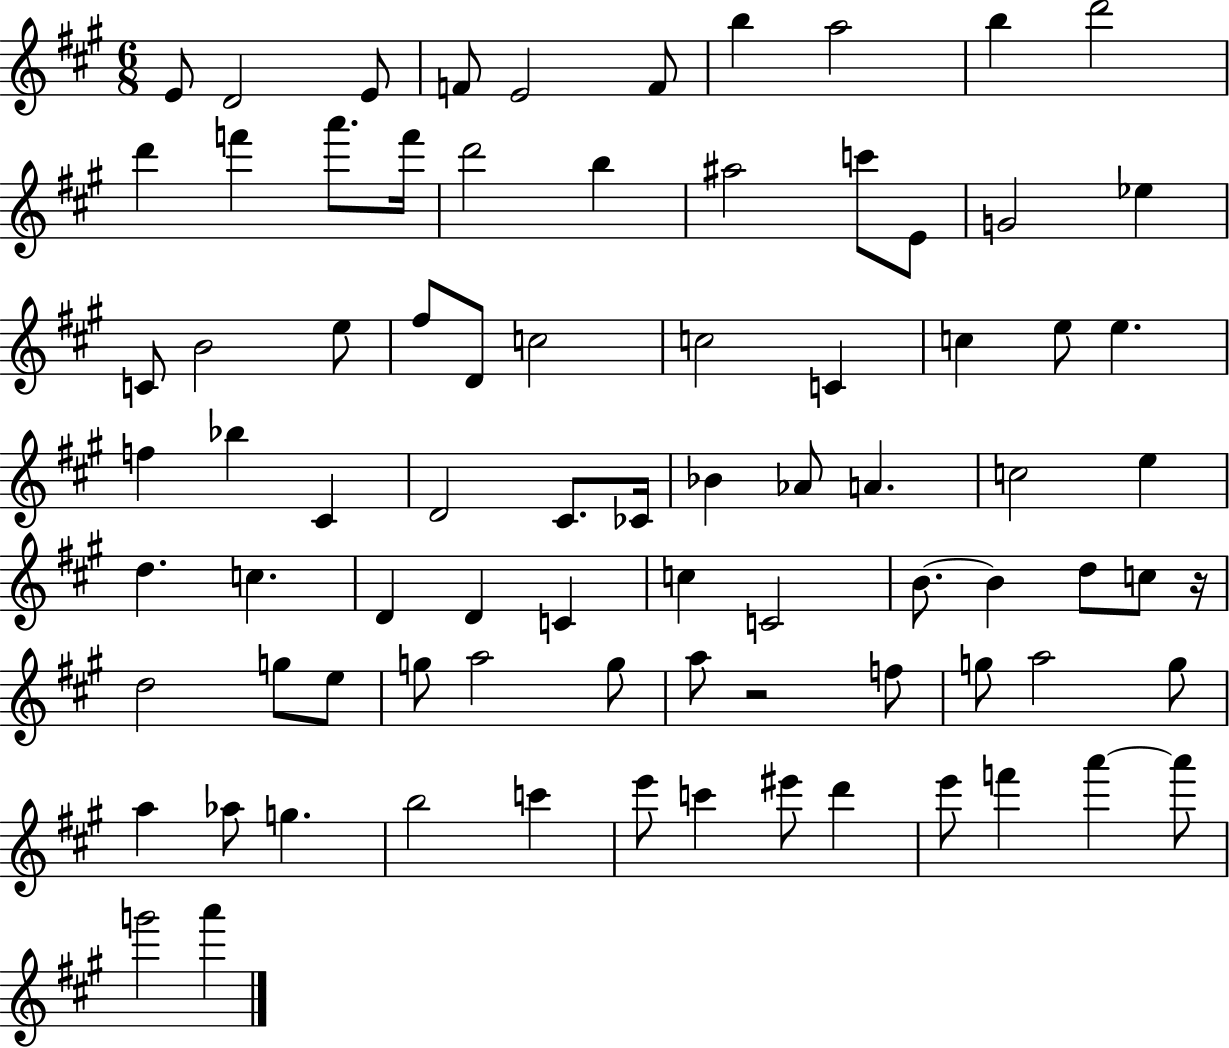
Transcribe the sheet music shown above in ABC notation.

X:1
T:
M:6/8
L:1/8
K:A
E D4 E | =F E4 =F | b2 a4 | b2 d'4 |
d'2 =f'2 a'3/2 =f'/2 | d'4 b2 | ^a4 =c' E | =G4 _e2 |
=C B4 e | f D =c4 | =c4 =C2 | =c2 e e3 |
=f2 _b2 C2 | D4 C3/2 _C/2 | _B2 _A =A3 | =c4 e2 |
d3 =c3 | D2 D2 =C2 | =c2 =C4 | B3/2- B2 d =c z/2 |
d4 =g e | =g a4 =g | a z4 =f | =g a4 =g |
a2 _a =g3 | b4 =c'2 | e' =c'2 ^e' d'2 | e' =f'2 a'2- a' |
=g'4 a'2 |]